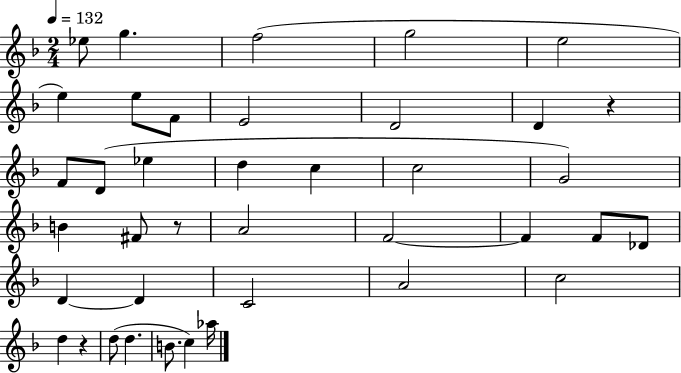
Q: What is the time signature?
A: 2/4